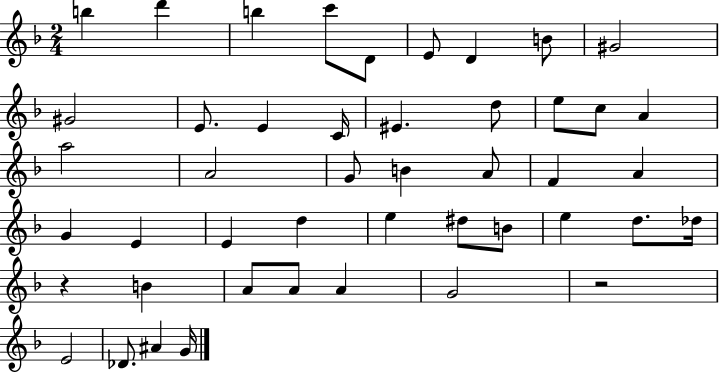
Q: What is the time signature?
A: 2/4